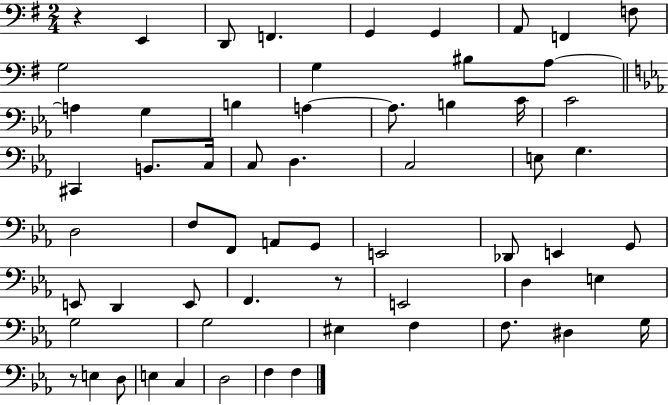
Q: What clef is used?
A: bass